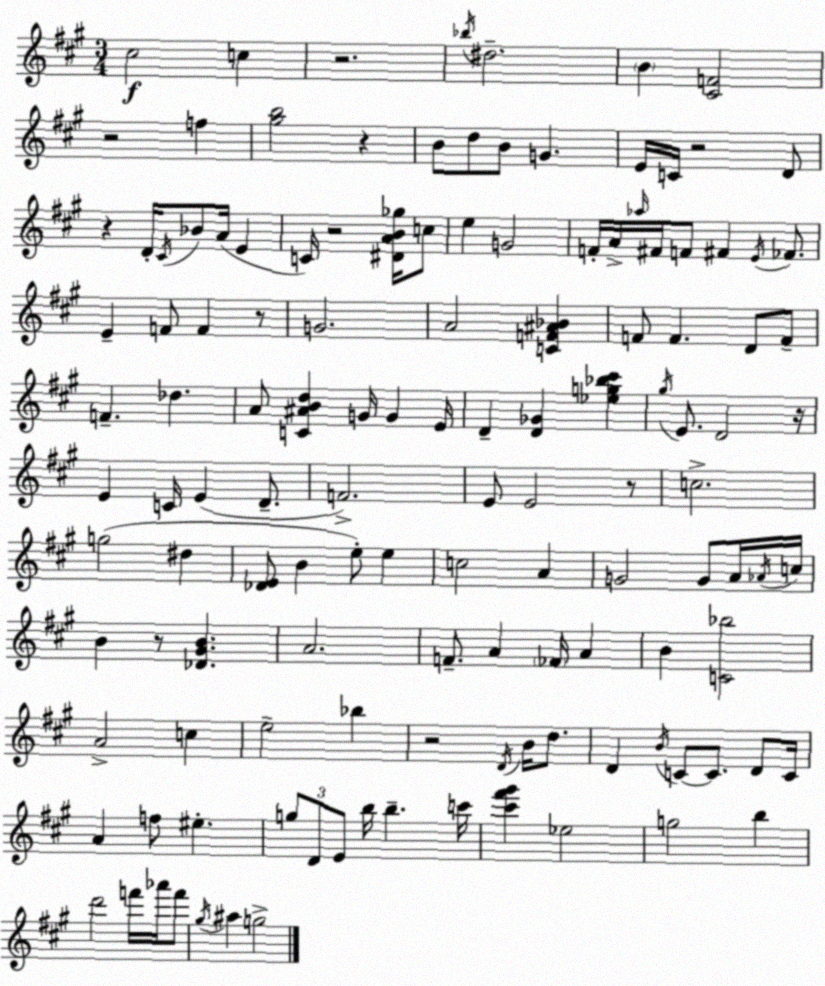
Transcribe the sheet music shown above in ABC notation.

X:1
T:
M:3/4
L:1/8
K:A
!f!c4 =c2 | z6 | {/_b/2} !tenuto!^d6 | B2 [C=F]4 |
z4 =f2 | [gb]4 z2 | B d B =G3 | E/2 =C/2 z4 D |
z2 .D/2 {/C/2} _B (A/2 E2 | =C/2) z4 [^DAB_g]/2 =c | e2 =G4 | .=F/2 !accent!A/2 {_a/2} ^F/2 =F ^F2 {/E/2} _F3/2 |
!tenuto!E2 =F =F2 z | =G6 | A4 [=C=F^A_B]2 | =F =F3 D !tenuto!=F |
!tenuto!=F3 _d3 | A [=C^ABd]2 =G/2 =G2 E/2 | !tenuto!D2 [D_G]2 [_e=g_bc']2 | {/g/2} E3/2 D4 z/2 |
E2 =C/2 (E2 !tenuto!D3/2 | !accent!=F6) | E E4 z | !accent!=c6 |
(=g4 ^d2 | [_DE] B2 .e) e2 | =c4 A2 | =G4 =G A/2 {/_A/2} =c/2 |
B2 z [_DGB]3 | A6 | !tenuto!=F3/2 A2 _F/2 A2 | B2 [=C_b]4 |
!accent!A4 =c2 | !tenuto!e4 _b2 | z4 {/D/2} B/2 d3/2 | D2 {/B/2} =C- =C3/2 D =C/2 |
A2 =f .^e3 | (3=g D E b/2 !tenuto!b3 =c'/2 | [c'f'g']2 _e4 | =g4 b2 |
d'4 =f'/2 _a'/2 =f' | {/g/2} ^a2 !accent!=g4 |]